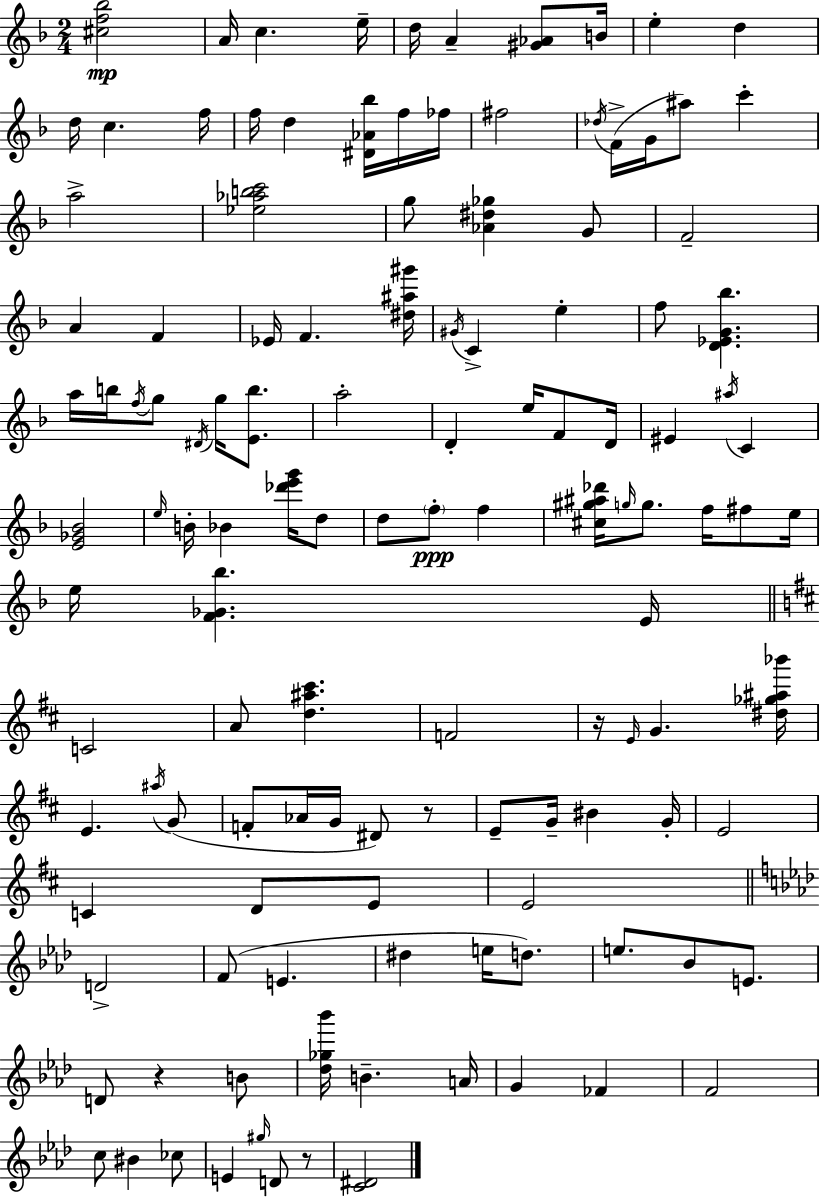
[C#5,F5,Bb5]/h A4/s C5/q. E5/s D5/s A4/q [G#4,Ab4]/e B4/s E5/q D5/q D5/s C5/q. F5/s F5/s D5/q [D#4,Ab4,Bb5]/s F5/s Fb5/s F#5/h {Db5/s} F4/s G4/s A#5/e C6/q A5/h [Eb5,Ab5,B5,C6]/h G5/e [Ab4,D#5,Gb5]/q G4/e F4/h A4/q F4/q Eb4/s F4/q. [D#5,A#5,G#6]/s {G#4/s} C4/q E5/q F5/e [D4,Eb4,G4,Bb5]/q. A5/s B5/s {F5/s} G5/e {D#4/s} G5/s [E4,B5]/e. A5/h D4/q E5/s F4/e D4/s E#4/q {A#5/s} C4/q [E4,Gb4,Bb4]/h {E5/s} B4/s Bb4/q [Db6,E6,G6]/s D5/e D5/e F5/e F5/q [C#5,G#5,A#5,Db6]/s {G5/s} G5/e. F5/s F#5/e E5/s E5/s [F4,Gb4,Bb5]/q. E4/s C4/h A4/e [D5,A#5,C#6]/q. F4/h R/s {E4/s} G4/q. [D#5,Gb5,A#5,Bb6]/s E4/q. {A#5/s} G4/e F4/e Ab4/s G4/s D#4/e R/e E4/e G4/s B#4/q G4/s E4/h C4/q D4/e E4/e E4/h D4/h F4/e E4/q. D#5/q E5/s D5/e. E5/e. Bb4/e E4/e. D4/e R/q B4/e [Db5,Gb5,Bb6]/s B4/q. A4/s G4/q Fb4/q F4/h C5/e B#4/q Cb5/e E4/q {G#5/s} D4/e R/e [C4,D#4]/h